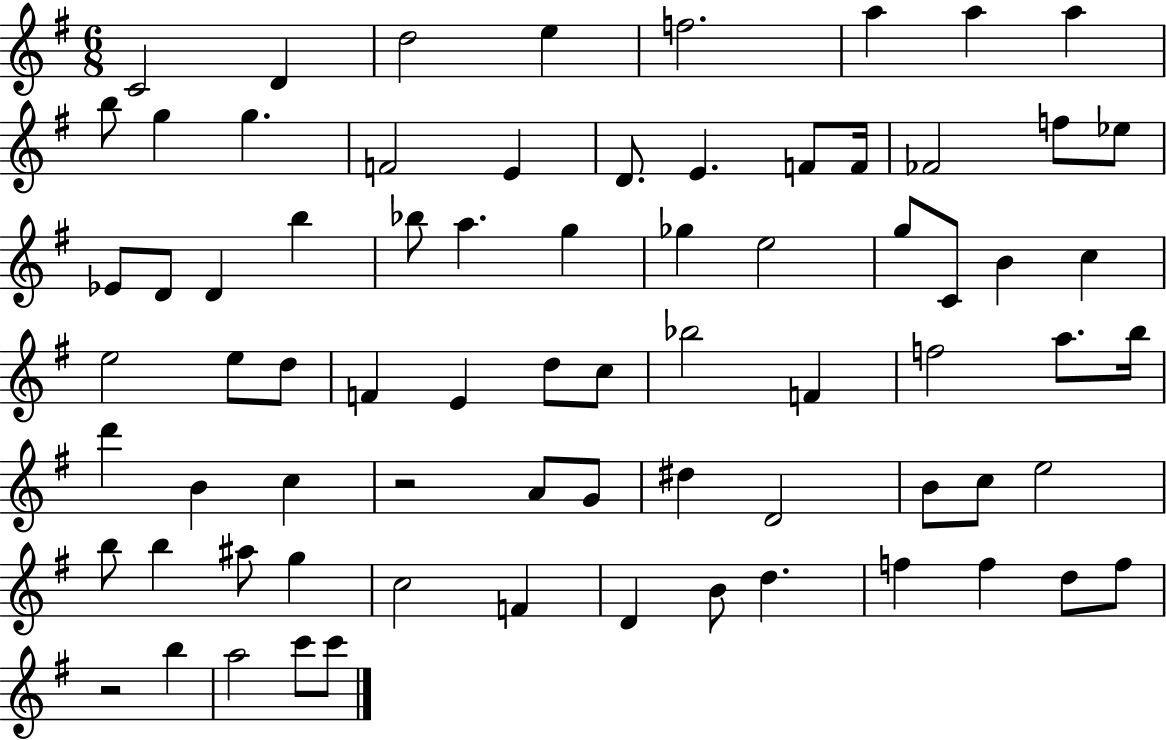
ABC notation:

X:1
T:
M:6/8
L:1/8
K:G
C4 D2 | d4 e2 | =f6 | a2 a2 a2 |
b g2 g3 | =F4 E2 | D3/2 E3 =F =F/2 | _F4 =f _e |
_E D D2 b2 | _b a3 g2 | _g2 e4 | g C B2 c2 |
e4 e d | =F2 E2 d c | _b4 =F2 | =f4 a3/2 b/2 |
d'2 B2 c2 | z4 A G | ^d2 =D4 | B c e4 |
b b2 ^a g2 | c4 =F2 | D2 B d3 | =f2 =f2 d =f |
z4 b2 | a4 c' c' |]